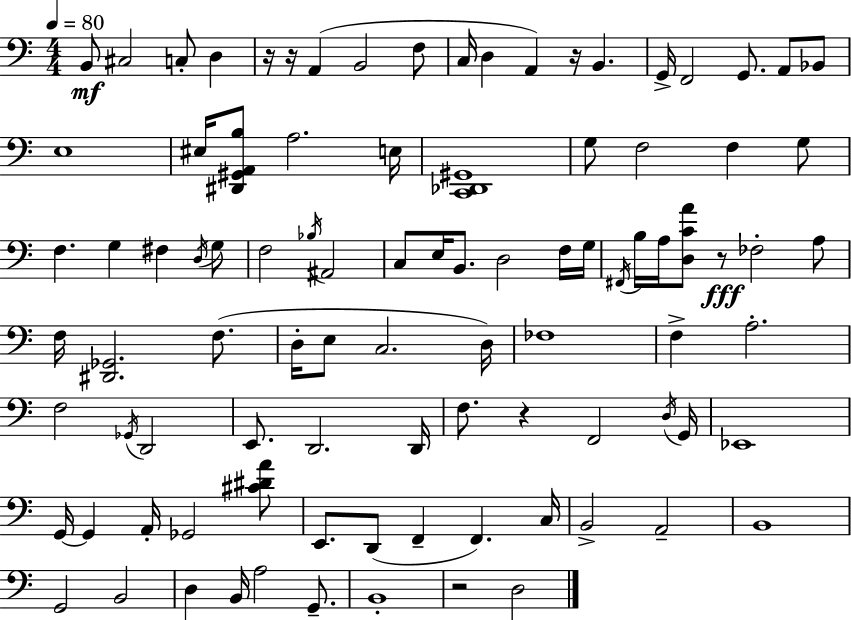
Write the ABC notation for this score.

X:1
T:
M:4/4
L:1/8
Q:1/4=80
K:C clef=bass
!mf!B,, ^C,4 .=C, D,2 | z/2 z/2 (A,,2 B,,4 F, | C,/2 D,2 A,,2) z/2 B,,3 | !accent!G,,/2 F,,4 G,,3/2 A,, _B,, |
E,8 | ^E,/2 [^D,,^G,,A,,B,] A,6 =E,/2 | [C,,_D,,^G,,]8 | G, F,4 F,2 G, |
F,3 G,2 ^F,2 {/D,/2} G, | F,4 {/_B,/2} ^A,,4 | C, E,/2 B,,3/2 D,4 F,/2 G,/2 | {/^F,,/2} B,/2 A,/2 [D,CA] !fff!z ._F,4 A, |
F,/2 [^D,,_G,,]6 (F,3/2 | .D,/2 E, C,6 D,/2) | _F,8 | !accent!F,2 .A,6 |
F,4 {/_G,,/2} D,,4 | E,,3/2 D,,6 D,,/2 | F,3/2 z2 F,,4 {/D,/2} G,,/2 | _E,,8 |
G,,/2- G,,2 .A,,/2 _G,,4 [^C^DA] | E,,3/2 (D,, !tenuto!F,,2 F,,3) C,/2 | !accent!B,,4 !tenuto!A,,4 | B,,8 |
G,,4 B,,4 | D,2 B,,/2 A,4 !tenuto!G,,3/2 | .B,,8 | z4 D,4 |]